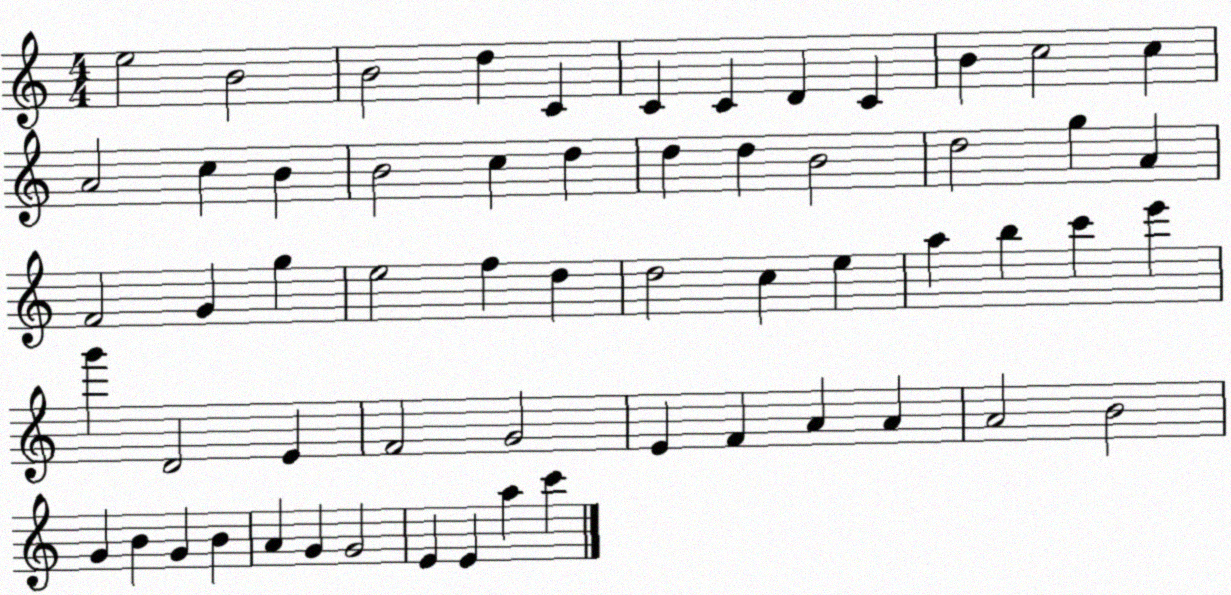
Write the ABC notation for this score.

X:1
T:
M:4/4
L:1/8
K:C
e4 B4 | B4 d2 C2 | C2 C2 D2 C2 | B2 c4 c2 |
A4 c2 B2 | B4 c2 d2 | d2 d2 B4 | d4 g2 A2 |
F4 G2 g2 | e4 f2 d2 | d4 c2 e2 | a2 b2 c'2 e'2 |
g'2 D4 E2 | F4 G4 | E2 F2 A2 A2 | A4 B4 |
G2 B2 G2 B2 | A2 G2 G4 | E2 E2 a2 c'2 |]